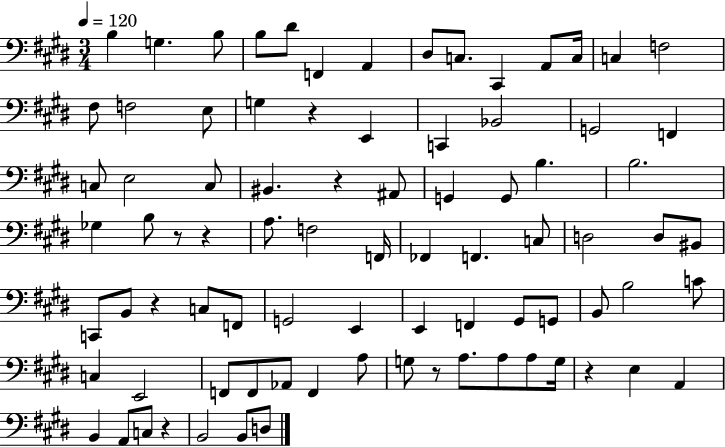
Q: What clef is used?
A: bass